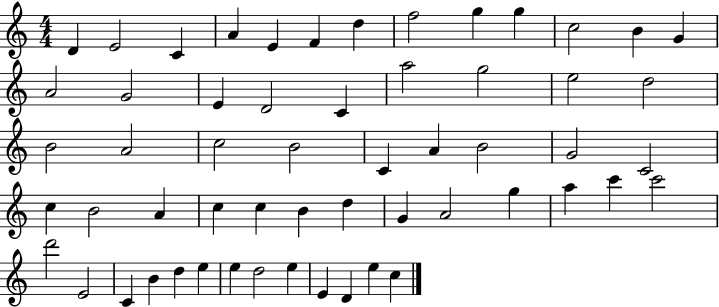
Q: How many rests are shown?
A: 0